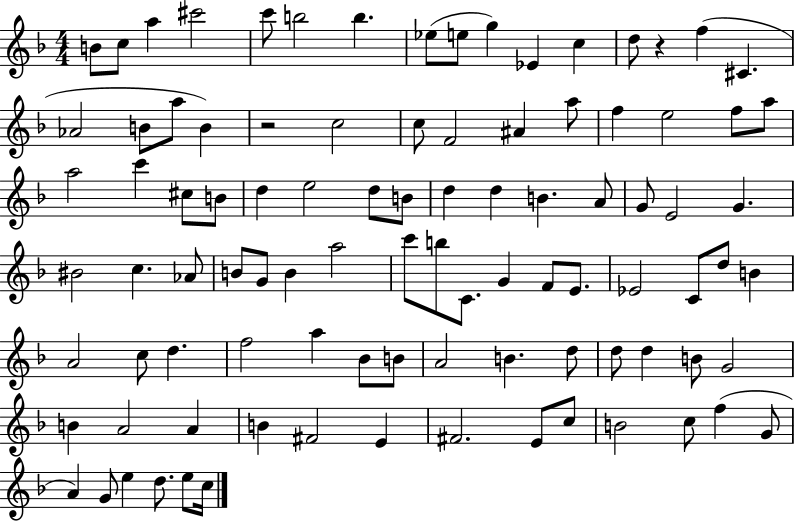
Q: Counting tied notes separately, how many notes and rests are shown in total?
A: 95